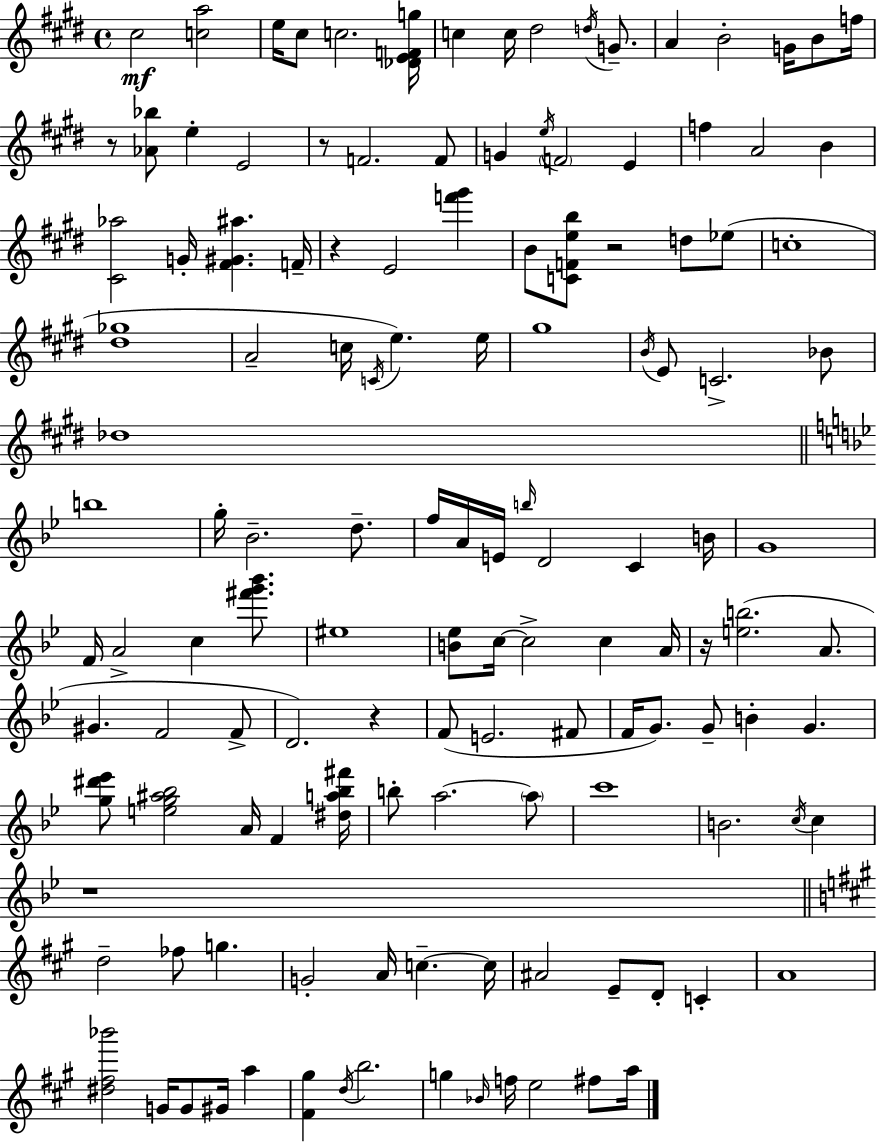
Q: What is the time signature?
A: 4/4